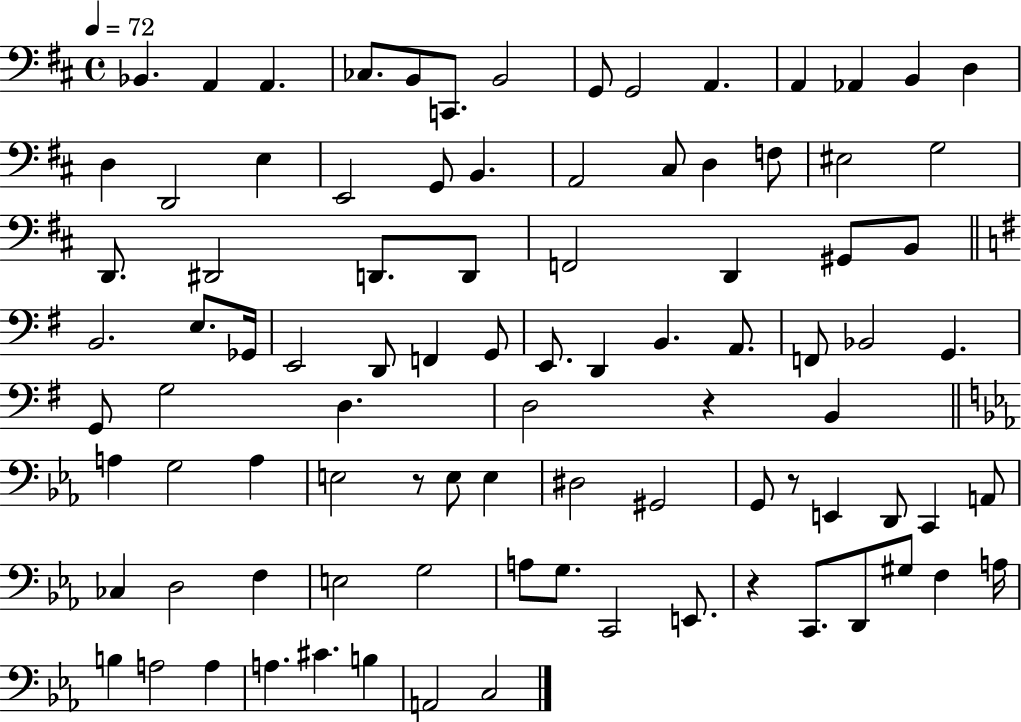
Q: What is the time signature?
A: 4/4